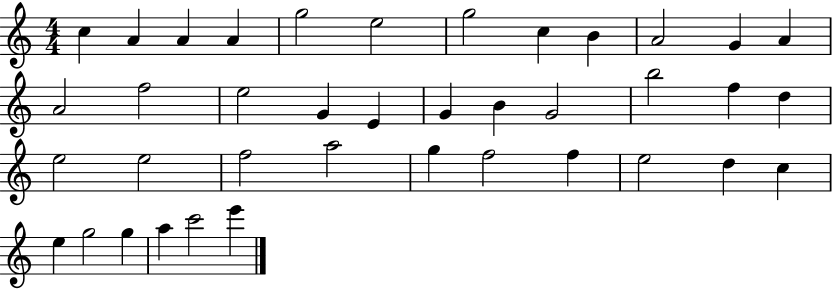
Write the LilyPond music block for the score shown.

{
  \clef treble
  \numericTimeSignature
  \time 4/4
  \key c \major
  c''4 a'4 a'4 a'4 | g''2 e''2 | g''2 c''4 b'4 | a'2 g'4 a'4 | \break a'2 f''2 | e''2 g'4 e'4 | g'4 b'4 g'2 | b''2 f''4 d''4 | \break e''2 e''2 | f''2 a''2 | g''4 f''2 f''4 | e''2 d''4 c''4 | \break e''4 g''2 g''4 | a''4 c'''2 e'''4 | \bar "|."
}